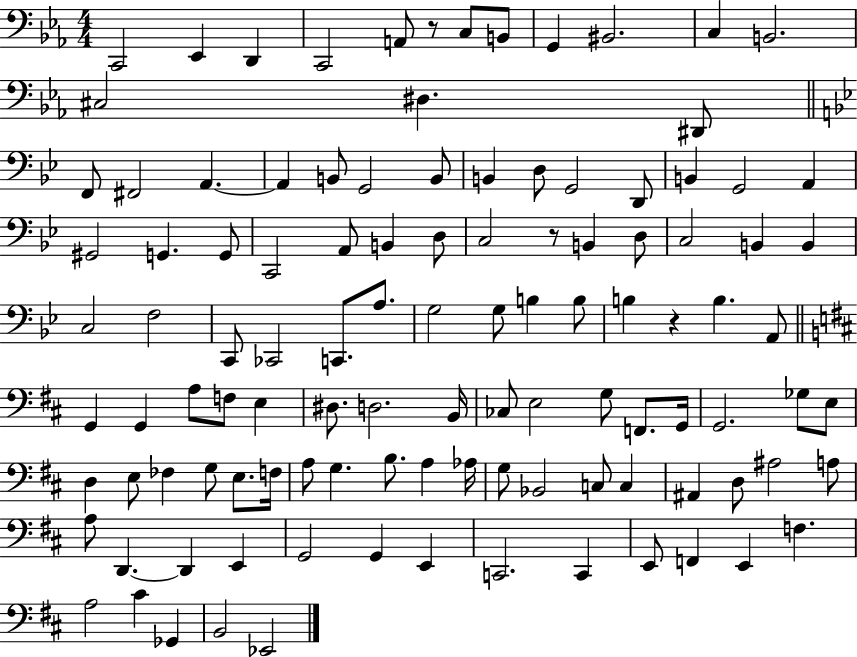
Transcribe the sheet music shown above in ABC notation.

X:1
T:
M:4/4
L:1/8
K:Eb clef=bass
C,,4 E,,2 D,,2 | C,,4 =A,, z C, =B,, | G,,2 ^B,,6 | C,2 =B,,6 |
^C,4 ^D,3 ^D,, ||
K:Gm clef=bass
F,, ^F,,4 A,,3- | A,,2 =B,, G,,4 =B,, | =B,,2 D, G,,4 D,, | =B,,2 G,,4 A,,2 |
^G,,4 =G,,3 =G,, | C,,4 A,, =B,,2 D, | C,4 z =B,,2 D, | C,4 =B,,2 =B,,2 |
C,4 F,4 | C,, _C,,4 =C,,3/2 A,3/2 | G,4 G, =B,2 =B, | =B,2 z2 =B,3 A,, ||
K:Bm clef=bass
G,,2 G,,2 A, =F, E,2 | ^D,3/2 =D,6 B,,/2 | _C, E,4 G, =F,,3/2 G,,/2 | G,,6 _G, E, |
D,2 E, _F,2 G, E,3/2 =F,/2 | A, G,3 B,3/2 A,2 _A,/2 | G, _B,,4 =C, =C,2 | ^A,,2 D, ^A,4 =A, |
A, D,,3- D,,2 E,,2 | G,,4 G,,2 E,,2 | =C,,6 =C,,2 | E,, =F,,2 E,,2 =F,3 |
A,4 C2 _G,,2 | B,,4 _E,,4 |]